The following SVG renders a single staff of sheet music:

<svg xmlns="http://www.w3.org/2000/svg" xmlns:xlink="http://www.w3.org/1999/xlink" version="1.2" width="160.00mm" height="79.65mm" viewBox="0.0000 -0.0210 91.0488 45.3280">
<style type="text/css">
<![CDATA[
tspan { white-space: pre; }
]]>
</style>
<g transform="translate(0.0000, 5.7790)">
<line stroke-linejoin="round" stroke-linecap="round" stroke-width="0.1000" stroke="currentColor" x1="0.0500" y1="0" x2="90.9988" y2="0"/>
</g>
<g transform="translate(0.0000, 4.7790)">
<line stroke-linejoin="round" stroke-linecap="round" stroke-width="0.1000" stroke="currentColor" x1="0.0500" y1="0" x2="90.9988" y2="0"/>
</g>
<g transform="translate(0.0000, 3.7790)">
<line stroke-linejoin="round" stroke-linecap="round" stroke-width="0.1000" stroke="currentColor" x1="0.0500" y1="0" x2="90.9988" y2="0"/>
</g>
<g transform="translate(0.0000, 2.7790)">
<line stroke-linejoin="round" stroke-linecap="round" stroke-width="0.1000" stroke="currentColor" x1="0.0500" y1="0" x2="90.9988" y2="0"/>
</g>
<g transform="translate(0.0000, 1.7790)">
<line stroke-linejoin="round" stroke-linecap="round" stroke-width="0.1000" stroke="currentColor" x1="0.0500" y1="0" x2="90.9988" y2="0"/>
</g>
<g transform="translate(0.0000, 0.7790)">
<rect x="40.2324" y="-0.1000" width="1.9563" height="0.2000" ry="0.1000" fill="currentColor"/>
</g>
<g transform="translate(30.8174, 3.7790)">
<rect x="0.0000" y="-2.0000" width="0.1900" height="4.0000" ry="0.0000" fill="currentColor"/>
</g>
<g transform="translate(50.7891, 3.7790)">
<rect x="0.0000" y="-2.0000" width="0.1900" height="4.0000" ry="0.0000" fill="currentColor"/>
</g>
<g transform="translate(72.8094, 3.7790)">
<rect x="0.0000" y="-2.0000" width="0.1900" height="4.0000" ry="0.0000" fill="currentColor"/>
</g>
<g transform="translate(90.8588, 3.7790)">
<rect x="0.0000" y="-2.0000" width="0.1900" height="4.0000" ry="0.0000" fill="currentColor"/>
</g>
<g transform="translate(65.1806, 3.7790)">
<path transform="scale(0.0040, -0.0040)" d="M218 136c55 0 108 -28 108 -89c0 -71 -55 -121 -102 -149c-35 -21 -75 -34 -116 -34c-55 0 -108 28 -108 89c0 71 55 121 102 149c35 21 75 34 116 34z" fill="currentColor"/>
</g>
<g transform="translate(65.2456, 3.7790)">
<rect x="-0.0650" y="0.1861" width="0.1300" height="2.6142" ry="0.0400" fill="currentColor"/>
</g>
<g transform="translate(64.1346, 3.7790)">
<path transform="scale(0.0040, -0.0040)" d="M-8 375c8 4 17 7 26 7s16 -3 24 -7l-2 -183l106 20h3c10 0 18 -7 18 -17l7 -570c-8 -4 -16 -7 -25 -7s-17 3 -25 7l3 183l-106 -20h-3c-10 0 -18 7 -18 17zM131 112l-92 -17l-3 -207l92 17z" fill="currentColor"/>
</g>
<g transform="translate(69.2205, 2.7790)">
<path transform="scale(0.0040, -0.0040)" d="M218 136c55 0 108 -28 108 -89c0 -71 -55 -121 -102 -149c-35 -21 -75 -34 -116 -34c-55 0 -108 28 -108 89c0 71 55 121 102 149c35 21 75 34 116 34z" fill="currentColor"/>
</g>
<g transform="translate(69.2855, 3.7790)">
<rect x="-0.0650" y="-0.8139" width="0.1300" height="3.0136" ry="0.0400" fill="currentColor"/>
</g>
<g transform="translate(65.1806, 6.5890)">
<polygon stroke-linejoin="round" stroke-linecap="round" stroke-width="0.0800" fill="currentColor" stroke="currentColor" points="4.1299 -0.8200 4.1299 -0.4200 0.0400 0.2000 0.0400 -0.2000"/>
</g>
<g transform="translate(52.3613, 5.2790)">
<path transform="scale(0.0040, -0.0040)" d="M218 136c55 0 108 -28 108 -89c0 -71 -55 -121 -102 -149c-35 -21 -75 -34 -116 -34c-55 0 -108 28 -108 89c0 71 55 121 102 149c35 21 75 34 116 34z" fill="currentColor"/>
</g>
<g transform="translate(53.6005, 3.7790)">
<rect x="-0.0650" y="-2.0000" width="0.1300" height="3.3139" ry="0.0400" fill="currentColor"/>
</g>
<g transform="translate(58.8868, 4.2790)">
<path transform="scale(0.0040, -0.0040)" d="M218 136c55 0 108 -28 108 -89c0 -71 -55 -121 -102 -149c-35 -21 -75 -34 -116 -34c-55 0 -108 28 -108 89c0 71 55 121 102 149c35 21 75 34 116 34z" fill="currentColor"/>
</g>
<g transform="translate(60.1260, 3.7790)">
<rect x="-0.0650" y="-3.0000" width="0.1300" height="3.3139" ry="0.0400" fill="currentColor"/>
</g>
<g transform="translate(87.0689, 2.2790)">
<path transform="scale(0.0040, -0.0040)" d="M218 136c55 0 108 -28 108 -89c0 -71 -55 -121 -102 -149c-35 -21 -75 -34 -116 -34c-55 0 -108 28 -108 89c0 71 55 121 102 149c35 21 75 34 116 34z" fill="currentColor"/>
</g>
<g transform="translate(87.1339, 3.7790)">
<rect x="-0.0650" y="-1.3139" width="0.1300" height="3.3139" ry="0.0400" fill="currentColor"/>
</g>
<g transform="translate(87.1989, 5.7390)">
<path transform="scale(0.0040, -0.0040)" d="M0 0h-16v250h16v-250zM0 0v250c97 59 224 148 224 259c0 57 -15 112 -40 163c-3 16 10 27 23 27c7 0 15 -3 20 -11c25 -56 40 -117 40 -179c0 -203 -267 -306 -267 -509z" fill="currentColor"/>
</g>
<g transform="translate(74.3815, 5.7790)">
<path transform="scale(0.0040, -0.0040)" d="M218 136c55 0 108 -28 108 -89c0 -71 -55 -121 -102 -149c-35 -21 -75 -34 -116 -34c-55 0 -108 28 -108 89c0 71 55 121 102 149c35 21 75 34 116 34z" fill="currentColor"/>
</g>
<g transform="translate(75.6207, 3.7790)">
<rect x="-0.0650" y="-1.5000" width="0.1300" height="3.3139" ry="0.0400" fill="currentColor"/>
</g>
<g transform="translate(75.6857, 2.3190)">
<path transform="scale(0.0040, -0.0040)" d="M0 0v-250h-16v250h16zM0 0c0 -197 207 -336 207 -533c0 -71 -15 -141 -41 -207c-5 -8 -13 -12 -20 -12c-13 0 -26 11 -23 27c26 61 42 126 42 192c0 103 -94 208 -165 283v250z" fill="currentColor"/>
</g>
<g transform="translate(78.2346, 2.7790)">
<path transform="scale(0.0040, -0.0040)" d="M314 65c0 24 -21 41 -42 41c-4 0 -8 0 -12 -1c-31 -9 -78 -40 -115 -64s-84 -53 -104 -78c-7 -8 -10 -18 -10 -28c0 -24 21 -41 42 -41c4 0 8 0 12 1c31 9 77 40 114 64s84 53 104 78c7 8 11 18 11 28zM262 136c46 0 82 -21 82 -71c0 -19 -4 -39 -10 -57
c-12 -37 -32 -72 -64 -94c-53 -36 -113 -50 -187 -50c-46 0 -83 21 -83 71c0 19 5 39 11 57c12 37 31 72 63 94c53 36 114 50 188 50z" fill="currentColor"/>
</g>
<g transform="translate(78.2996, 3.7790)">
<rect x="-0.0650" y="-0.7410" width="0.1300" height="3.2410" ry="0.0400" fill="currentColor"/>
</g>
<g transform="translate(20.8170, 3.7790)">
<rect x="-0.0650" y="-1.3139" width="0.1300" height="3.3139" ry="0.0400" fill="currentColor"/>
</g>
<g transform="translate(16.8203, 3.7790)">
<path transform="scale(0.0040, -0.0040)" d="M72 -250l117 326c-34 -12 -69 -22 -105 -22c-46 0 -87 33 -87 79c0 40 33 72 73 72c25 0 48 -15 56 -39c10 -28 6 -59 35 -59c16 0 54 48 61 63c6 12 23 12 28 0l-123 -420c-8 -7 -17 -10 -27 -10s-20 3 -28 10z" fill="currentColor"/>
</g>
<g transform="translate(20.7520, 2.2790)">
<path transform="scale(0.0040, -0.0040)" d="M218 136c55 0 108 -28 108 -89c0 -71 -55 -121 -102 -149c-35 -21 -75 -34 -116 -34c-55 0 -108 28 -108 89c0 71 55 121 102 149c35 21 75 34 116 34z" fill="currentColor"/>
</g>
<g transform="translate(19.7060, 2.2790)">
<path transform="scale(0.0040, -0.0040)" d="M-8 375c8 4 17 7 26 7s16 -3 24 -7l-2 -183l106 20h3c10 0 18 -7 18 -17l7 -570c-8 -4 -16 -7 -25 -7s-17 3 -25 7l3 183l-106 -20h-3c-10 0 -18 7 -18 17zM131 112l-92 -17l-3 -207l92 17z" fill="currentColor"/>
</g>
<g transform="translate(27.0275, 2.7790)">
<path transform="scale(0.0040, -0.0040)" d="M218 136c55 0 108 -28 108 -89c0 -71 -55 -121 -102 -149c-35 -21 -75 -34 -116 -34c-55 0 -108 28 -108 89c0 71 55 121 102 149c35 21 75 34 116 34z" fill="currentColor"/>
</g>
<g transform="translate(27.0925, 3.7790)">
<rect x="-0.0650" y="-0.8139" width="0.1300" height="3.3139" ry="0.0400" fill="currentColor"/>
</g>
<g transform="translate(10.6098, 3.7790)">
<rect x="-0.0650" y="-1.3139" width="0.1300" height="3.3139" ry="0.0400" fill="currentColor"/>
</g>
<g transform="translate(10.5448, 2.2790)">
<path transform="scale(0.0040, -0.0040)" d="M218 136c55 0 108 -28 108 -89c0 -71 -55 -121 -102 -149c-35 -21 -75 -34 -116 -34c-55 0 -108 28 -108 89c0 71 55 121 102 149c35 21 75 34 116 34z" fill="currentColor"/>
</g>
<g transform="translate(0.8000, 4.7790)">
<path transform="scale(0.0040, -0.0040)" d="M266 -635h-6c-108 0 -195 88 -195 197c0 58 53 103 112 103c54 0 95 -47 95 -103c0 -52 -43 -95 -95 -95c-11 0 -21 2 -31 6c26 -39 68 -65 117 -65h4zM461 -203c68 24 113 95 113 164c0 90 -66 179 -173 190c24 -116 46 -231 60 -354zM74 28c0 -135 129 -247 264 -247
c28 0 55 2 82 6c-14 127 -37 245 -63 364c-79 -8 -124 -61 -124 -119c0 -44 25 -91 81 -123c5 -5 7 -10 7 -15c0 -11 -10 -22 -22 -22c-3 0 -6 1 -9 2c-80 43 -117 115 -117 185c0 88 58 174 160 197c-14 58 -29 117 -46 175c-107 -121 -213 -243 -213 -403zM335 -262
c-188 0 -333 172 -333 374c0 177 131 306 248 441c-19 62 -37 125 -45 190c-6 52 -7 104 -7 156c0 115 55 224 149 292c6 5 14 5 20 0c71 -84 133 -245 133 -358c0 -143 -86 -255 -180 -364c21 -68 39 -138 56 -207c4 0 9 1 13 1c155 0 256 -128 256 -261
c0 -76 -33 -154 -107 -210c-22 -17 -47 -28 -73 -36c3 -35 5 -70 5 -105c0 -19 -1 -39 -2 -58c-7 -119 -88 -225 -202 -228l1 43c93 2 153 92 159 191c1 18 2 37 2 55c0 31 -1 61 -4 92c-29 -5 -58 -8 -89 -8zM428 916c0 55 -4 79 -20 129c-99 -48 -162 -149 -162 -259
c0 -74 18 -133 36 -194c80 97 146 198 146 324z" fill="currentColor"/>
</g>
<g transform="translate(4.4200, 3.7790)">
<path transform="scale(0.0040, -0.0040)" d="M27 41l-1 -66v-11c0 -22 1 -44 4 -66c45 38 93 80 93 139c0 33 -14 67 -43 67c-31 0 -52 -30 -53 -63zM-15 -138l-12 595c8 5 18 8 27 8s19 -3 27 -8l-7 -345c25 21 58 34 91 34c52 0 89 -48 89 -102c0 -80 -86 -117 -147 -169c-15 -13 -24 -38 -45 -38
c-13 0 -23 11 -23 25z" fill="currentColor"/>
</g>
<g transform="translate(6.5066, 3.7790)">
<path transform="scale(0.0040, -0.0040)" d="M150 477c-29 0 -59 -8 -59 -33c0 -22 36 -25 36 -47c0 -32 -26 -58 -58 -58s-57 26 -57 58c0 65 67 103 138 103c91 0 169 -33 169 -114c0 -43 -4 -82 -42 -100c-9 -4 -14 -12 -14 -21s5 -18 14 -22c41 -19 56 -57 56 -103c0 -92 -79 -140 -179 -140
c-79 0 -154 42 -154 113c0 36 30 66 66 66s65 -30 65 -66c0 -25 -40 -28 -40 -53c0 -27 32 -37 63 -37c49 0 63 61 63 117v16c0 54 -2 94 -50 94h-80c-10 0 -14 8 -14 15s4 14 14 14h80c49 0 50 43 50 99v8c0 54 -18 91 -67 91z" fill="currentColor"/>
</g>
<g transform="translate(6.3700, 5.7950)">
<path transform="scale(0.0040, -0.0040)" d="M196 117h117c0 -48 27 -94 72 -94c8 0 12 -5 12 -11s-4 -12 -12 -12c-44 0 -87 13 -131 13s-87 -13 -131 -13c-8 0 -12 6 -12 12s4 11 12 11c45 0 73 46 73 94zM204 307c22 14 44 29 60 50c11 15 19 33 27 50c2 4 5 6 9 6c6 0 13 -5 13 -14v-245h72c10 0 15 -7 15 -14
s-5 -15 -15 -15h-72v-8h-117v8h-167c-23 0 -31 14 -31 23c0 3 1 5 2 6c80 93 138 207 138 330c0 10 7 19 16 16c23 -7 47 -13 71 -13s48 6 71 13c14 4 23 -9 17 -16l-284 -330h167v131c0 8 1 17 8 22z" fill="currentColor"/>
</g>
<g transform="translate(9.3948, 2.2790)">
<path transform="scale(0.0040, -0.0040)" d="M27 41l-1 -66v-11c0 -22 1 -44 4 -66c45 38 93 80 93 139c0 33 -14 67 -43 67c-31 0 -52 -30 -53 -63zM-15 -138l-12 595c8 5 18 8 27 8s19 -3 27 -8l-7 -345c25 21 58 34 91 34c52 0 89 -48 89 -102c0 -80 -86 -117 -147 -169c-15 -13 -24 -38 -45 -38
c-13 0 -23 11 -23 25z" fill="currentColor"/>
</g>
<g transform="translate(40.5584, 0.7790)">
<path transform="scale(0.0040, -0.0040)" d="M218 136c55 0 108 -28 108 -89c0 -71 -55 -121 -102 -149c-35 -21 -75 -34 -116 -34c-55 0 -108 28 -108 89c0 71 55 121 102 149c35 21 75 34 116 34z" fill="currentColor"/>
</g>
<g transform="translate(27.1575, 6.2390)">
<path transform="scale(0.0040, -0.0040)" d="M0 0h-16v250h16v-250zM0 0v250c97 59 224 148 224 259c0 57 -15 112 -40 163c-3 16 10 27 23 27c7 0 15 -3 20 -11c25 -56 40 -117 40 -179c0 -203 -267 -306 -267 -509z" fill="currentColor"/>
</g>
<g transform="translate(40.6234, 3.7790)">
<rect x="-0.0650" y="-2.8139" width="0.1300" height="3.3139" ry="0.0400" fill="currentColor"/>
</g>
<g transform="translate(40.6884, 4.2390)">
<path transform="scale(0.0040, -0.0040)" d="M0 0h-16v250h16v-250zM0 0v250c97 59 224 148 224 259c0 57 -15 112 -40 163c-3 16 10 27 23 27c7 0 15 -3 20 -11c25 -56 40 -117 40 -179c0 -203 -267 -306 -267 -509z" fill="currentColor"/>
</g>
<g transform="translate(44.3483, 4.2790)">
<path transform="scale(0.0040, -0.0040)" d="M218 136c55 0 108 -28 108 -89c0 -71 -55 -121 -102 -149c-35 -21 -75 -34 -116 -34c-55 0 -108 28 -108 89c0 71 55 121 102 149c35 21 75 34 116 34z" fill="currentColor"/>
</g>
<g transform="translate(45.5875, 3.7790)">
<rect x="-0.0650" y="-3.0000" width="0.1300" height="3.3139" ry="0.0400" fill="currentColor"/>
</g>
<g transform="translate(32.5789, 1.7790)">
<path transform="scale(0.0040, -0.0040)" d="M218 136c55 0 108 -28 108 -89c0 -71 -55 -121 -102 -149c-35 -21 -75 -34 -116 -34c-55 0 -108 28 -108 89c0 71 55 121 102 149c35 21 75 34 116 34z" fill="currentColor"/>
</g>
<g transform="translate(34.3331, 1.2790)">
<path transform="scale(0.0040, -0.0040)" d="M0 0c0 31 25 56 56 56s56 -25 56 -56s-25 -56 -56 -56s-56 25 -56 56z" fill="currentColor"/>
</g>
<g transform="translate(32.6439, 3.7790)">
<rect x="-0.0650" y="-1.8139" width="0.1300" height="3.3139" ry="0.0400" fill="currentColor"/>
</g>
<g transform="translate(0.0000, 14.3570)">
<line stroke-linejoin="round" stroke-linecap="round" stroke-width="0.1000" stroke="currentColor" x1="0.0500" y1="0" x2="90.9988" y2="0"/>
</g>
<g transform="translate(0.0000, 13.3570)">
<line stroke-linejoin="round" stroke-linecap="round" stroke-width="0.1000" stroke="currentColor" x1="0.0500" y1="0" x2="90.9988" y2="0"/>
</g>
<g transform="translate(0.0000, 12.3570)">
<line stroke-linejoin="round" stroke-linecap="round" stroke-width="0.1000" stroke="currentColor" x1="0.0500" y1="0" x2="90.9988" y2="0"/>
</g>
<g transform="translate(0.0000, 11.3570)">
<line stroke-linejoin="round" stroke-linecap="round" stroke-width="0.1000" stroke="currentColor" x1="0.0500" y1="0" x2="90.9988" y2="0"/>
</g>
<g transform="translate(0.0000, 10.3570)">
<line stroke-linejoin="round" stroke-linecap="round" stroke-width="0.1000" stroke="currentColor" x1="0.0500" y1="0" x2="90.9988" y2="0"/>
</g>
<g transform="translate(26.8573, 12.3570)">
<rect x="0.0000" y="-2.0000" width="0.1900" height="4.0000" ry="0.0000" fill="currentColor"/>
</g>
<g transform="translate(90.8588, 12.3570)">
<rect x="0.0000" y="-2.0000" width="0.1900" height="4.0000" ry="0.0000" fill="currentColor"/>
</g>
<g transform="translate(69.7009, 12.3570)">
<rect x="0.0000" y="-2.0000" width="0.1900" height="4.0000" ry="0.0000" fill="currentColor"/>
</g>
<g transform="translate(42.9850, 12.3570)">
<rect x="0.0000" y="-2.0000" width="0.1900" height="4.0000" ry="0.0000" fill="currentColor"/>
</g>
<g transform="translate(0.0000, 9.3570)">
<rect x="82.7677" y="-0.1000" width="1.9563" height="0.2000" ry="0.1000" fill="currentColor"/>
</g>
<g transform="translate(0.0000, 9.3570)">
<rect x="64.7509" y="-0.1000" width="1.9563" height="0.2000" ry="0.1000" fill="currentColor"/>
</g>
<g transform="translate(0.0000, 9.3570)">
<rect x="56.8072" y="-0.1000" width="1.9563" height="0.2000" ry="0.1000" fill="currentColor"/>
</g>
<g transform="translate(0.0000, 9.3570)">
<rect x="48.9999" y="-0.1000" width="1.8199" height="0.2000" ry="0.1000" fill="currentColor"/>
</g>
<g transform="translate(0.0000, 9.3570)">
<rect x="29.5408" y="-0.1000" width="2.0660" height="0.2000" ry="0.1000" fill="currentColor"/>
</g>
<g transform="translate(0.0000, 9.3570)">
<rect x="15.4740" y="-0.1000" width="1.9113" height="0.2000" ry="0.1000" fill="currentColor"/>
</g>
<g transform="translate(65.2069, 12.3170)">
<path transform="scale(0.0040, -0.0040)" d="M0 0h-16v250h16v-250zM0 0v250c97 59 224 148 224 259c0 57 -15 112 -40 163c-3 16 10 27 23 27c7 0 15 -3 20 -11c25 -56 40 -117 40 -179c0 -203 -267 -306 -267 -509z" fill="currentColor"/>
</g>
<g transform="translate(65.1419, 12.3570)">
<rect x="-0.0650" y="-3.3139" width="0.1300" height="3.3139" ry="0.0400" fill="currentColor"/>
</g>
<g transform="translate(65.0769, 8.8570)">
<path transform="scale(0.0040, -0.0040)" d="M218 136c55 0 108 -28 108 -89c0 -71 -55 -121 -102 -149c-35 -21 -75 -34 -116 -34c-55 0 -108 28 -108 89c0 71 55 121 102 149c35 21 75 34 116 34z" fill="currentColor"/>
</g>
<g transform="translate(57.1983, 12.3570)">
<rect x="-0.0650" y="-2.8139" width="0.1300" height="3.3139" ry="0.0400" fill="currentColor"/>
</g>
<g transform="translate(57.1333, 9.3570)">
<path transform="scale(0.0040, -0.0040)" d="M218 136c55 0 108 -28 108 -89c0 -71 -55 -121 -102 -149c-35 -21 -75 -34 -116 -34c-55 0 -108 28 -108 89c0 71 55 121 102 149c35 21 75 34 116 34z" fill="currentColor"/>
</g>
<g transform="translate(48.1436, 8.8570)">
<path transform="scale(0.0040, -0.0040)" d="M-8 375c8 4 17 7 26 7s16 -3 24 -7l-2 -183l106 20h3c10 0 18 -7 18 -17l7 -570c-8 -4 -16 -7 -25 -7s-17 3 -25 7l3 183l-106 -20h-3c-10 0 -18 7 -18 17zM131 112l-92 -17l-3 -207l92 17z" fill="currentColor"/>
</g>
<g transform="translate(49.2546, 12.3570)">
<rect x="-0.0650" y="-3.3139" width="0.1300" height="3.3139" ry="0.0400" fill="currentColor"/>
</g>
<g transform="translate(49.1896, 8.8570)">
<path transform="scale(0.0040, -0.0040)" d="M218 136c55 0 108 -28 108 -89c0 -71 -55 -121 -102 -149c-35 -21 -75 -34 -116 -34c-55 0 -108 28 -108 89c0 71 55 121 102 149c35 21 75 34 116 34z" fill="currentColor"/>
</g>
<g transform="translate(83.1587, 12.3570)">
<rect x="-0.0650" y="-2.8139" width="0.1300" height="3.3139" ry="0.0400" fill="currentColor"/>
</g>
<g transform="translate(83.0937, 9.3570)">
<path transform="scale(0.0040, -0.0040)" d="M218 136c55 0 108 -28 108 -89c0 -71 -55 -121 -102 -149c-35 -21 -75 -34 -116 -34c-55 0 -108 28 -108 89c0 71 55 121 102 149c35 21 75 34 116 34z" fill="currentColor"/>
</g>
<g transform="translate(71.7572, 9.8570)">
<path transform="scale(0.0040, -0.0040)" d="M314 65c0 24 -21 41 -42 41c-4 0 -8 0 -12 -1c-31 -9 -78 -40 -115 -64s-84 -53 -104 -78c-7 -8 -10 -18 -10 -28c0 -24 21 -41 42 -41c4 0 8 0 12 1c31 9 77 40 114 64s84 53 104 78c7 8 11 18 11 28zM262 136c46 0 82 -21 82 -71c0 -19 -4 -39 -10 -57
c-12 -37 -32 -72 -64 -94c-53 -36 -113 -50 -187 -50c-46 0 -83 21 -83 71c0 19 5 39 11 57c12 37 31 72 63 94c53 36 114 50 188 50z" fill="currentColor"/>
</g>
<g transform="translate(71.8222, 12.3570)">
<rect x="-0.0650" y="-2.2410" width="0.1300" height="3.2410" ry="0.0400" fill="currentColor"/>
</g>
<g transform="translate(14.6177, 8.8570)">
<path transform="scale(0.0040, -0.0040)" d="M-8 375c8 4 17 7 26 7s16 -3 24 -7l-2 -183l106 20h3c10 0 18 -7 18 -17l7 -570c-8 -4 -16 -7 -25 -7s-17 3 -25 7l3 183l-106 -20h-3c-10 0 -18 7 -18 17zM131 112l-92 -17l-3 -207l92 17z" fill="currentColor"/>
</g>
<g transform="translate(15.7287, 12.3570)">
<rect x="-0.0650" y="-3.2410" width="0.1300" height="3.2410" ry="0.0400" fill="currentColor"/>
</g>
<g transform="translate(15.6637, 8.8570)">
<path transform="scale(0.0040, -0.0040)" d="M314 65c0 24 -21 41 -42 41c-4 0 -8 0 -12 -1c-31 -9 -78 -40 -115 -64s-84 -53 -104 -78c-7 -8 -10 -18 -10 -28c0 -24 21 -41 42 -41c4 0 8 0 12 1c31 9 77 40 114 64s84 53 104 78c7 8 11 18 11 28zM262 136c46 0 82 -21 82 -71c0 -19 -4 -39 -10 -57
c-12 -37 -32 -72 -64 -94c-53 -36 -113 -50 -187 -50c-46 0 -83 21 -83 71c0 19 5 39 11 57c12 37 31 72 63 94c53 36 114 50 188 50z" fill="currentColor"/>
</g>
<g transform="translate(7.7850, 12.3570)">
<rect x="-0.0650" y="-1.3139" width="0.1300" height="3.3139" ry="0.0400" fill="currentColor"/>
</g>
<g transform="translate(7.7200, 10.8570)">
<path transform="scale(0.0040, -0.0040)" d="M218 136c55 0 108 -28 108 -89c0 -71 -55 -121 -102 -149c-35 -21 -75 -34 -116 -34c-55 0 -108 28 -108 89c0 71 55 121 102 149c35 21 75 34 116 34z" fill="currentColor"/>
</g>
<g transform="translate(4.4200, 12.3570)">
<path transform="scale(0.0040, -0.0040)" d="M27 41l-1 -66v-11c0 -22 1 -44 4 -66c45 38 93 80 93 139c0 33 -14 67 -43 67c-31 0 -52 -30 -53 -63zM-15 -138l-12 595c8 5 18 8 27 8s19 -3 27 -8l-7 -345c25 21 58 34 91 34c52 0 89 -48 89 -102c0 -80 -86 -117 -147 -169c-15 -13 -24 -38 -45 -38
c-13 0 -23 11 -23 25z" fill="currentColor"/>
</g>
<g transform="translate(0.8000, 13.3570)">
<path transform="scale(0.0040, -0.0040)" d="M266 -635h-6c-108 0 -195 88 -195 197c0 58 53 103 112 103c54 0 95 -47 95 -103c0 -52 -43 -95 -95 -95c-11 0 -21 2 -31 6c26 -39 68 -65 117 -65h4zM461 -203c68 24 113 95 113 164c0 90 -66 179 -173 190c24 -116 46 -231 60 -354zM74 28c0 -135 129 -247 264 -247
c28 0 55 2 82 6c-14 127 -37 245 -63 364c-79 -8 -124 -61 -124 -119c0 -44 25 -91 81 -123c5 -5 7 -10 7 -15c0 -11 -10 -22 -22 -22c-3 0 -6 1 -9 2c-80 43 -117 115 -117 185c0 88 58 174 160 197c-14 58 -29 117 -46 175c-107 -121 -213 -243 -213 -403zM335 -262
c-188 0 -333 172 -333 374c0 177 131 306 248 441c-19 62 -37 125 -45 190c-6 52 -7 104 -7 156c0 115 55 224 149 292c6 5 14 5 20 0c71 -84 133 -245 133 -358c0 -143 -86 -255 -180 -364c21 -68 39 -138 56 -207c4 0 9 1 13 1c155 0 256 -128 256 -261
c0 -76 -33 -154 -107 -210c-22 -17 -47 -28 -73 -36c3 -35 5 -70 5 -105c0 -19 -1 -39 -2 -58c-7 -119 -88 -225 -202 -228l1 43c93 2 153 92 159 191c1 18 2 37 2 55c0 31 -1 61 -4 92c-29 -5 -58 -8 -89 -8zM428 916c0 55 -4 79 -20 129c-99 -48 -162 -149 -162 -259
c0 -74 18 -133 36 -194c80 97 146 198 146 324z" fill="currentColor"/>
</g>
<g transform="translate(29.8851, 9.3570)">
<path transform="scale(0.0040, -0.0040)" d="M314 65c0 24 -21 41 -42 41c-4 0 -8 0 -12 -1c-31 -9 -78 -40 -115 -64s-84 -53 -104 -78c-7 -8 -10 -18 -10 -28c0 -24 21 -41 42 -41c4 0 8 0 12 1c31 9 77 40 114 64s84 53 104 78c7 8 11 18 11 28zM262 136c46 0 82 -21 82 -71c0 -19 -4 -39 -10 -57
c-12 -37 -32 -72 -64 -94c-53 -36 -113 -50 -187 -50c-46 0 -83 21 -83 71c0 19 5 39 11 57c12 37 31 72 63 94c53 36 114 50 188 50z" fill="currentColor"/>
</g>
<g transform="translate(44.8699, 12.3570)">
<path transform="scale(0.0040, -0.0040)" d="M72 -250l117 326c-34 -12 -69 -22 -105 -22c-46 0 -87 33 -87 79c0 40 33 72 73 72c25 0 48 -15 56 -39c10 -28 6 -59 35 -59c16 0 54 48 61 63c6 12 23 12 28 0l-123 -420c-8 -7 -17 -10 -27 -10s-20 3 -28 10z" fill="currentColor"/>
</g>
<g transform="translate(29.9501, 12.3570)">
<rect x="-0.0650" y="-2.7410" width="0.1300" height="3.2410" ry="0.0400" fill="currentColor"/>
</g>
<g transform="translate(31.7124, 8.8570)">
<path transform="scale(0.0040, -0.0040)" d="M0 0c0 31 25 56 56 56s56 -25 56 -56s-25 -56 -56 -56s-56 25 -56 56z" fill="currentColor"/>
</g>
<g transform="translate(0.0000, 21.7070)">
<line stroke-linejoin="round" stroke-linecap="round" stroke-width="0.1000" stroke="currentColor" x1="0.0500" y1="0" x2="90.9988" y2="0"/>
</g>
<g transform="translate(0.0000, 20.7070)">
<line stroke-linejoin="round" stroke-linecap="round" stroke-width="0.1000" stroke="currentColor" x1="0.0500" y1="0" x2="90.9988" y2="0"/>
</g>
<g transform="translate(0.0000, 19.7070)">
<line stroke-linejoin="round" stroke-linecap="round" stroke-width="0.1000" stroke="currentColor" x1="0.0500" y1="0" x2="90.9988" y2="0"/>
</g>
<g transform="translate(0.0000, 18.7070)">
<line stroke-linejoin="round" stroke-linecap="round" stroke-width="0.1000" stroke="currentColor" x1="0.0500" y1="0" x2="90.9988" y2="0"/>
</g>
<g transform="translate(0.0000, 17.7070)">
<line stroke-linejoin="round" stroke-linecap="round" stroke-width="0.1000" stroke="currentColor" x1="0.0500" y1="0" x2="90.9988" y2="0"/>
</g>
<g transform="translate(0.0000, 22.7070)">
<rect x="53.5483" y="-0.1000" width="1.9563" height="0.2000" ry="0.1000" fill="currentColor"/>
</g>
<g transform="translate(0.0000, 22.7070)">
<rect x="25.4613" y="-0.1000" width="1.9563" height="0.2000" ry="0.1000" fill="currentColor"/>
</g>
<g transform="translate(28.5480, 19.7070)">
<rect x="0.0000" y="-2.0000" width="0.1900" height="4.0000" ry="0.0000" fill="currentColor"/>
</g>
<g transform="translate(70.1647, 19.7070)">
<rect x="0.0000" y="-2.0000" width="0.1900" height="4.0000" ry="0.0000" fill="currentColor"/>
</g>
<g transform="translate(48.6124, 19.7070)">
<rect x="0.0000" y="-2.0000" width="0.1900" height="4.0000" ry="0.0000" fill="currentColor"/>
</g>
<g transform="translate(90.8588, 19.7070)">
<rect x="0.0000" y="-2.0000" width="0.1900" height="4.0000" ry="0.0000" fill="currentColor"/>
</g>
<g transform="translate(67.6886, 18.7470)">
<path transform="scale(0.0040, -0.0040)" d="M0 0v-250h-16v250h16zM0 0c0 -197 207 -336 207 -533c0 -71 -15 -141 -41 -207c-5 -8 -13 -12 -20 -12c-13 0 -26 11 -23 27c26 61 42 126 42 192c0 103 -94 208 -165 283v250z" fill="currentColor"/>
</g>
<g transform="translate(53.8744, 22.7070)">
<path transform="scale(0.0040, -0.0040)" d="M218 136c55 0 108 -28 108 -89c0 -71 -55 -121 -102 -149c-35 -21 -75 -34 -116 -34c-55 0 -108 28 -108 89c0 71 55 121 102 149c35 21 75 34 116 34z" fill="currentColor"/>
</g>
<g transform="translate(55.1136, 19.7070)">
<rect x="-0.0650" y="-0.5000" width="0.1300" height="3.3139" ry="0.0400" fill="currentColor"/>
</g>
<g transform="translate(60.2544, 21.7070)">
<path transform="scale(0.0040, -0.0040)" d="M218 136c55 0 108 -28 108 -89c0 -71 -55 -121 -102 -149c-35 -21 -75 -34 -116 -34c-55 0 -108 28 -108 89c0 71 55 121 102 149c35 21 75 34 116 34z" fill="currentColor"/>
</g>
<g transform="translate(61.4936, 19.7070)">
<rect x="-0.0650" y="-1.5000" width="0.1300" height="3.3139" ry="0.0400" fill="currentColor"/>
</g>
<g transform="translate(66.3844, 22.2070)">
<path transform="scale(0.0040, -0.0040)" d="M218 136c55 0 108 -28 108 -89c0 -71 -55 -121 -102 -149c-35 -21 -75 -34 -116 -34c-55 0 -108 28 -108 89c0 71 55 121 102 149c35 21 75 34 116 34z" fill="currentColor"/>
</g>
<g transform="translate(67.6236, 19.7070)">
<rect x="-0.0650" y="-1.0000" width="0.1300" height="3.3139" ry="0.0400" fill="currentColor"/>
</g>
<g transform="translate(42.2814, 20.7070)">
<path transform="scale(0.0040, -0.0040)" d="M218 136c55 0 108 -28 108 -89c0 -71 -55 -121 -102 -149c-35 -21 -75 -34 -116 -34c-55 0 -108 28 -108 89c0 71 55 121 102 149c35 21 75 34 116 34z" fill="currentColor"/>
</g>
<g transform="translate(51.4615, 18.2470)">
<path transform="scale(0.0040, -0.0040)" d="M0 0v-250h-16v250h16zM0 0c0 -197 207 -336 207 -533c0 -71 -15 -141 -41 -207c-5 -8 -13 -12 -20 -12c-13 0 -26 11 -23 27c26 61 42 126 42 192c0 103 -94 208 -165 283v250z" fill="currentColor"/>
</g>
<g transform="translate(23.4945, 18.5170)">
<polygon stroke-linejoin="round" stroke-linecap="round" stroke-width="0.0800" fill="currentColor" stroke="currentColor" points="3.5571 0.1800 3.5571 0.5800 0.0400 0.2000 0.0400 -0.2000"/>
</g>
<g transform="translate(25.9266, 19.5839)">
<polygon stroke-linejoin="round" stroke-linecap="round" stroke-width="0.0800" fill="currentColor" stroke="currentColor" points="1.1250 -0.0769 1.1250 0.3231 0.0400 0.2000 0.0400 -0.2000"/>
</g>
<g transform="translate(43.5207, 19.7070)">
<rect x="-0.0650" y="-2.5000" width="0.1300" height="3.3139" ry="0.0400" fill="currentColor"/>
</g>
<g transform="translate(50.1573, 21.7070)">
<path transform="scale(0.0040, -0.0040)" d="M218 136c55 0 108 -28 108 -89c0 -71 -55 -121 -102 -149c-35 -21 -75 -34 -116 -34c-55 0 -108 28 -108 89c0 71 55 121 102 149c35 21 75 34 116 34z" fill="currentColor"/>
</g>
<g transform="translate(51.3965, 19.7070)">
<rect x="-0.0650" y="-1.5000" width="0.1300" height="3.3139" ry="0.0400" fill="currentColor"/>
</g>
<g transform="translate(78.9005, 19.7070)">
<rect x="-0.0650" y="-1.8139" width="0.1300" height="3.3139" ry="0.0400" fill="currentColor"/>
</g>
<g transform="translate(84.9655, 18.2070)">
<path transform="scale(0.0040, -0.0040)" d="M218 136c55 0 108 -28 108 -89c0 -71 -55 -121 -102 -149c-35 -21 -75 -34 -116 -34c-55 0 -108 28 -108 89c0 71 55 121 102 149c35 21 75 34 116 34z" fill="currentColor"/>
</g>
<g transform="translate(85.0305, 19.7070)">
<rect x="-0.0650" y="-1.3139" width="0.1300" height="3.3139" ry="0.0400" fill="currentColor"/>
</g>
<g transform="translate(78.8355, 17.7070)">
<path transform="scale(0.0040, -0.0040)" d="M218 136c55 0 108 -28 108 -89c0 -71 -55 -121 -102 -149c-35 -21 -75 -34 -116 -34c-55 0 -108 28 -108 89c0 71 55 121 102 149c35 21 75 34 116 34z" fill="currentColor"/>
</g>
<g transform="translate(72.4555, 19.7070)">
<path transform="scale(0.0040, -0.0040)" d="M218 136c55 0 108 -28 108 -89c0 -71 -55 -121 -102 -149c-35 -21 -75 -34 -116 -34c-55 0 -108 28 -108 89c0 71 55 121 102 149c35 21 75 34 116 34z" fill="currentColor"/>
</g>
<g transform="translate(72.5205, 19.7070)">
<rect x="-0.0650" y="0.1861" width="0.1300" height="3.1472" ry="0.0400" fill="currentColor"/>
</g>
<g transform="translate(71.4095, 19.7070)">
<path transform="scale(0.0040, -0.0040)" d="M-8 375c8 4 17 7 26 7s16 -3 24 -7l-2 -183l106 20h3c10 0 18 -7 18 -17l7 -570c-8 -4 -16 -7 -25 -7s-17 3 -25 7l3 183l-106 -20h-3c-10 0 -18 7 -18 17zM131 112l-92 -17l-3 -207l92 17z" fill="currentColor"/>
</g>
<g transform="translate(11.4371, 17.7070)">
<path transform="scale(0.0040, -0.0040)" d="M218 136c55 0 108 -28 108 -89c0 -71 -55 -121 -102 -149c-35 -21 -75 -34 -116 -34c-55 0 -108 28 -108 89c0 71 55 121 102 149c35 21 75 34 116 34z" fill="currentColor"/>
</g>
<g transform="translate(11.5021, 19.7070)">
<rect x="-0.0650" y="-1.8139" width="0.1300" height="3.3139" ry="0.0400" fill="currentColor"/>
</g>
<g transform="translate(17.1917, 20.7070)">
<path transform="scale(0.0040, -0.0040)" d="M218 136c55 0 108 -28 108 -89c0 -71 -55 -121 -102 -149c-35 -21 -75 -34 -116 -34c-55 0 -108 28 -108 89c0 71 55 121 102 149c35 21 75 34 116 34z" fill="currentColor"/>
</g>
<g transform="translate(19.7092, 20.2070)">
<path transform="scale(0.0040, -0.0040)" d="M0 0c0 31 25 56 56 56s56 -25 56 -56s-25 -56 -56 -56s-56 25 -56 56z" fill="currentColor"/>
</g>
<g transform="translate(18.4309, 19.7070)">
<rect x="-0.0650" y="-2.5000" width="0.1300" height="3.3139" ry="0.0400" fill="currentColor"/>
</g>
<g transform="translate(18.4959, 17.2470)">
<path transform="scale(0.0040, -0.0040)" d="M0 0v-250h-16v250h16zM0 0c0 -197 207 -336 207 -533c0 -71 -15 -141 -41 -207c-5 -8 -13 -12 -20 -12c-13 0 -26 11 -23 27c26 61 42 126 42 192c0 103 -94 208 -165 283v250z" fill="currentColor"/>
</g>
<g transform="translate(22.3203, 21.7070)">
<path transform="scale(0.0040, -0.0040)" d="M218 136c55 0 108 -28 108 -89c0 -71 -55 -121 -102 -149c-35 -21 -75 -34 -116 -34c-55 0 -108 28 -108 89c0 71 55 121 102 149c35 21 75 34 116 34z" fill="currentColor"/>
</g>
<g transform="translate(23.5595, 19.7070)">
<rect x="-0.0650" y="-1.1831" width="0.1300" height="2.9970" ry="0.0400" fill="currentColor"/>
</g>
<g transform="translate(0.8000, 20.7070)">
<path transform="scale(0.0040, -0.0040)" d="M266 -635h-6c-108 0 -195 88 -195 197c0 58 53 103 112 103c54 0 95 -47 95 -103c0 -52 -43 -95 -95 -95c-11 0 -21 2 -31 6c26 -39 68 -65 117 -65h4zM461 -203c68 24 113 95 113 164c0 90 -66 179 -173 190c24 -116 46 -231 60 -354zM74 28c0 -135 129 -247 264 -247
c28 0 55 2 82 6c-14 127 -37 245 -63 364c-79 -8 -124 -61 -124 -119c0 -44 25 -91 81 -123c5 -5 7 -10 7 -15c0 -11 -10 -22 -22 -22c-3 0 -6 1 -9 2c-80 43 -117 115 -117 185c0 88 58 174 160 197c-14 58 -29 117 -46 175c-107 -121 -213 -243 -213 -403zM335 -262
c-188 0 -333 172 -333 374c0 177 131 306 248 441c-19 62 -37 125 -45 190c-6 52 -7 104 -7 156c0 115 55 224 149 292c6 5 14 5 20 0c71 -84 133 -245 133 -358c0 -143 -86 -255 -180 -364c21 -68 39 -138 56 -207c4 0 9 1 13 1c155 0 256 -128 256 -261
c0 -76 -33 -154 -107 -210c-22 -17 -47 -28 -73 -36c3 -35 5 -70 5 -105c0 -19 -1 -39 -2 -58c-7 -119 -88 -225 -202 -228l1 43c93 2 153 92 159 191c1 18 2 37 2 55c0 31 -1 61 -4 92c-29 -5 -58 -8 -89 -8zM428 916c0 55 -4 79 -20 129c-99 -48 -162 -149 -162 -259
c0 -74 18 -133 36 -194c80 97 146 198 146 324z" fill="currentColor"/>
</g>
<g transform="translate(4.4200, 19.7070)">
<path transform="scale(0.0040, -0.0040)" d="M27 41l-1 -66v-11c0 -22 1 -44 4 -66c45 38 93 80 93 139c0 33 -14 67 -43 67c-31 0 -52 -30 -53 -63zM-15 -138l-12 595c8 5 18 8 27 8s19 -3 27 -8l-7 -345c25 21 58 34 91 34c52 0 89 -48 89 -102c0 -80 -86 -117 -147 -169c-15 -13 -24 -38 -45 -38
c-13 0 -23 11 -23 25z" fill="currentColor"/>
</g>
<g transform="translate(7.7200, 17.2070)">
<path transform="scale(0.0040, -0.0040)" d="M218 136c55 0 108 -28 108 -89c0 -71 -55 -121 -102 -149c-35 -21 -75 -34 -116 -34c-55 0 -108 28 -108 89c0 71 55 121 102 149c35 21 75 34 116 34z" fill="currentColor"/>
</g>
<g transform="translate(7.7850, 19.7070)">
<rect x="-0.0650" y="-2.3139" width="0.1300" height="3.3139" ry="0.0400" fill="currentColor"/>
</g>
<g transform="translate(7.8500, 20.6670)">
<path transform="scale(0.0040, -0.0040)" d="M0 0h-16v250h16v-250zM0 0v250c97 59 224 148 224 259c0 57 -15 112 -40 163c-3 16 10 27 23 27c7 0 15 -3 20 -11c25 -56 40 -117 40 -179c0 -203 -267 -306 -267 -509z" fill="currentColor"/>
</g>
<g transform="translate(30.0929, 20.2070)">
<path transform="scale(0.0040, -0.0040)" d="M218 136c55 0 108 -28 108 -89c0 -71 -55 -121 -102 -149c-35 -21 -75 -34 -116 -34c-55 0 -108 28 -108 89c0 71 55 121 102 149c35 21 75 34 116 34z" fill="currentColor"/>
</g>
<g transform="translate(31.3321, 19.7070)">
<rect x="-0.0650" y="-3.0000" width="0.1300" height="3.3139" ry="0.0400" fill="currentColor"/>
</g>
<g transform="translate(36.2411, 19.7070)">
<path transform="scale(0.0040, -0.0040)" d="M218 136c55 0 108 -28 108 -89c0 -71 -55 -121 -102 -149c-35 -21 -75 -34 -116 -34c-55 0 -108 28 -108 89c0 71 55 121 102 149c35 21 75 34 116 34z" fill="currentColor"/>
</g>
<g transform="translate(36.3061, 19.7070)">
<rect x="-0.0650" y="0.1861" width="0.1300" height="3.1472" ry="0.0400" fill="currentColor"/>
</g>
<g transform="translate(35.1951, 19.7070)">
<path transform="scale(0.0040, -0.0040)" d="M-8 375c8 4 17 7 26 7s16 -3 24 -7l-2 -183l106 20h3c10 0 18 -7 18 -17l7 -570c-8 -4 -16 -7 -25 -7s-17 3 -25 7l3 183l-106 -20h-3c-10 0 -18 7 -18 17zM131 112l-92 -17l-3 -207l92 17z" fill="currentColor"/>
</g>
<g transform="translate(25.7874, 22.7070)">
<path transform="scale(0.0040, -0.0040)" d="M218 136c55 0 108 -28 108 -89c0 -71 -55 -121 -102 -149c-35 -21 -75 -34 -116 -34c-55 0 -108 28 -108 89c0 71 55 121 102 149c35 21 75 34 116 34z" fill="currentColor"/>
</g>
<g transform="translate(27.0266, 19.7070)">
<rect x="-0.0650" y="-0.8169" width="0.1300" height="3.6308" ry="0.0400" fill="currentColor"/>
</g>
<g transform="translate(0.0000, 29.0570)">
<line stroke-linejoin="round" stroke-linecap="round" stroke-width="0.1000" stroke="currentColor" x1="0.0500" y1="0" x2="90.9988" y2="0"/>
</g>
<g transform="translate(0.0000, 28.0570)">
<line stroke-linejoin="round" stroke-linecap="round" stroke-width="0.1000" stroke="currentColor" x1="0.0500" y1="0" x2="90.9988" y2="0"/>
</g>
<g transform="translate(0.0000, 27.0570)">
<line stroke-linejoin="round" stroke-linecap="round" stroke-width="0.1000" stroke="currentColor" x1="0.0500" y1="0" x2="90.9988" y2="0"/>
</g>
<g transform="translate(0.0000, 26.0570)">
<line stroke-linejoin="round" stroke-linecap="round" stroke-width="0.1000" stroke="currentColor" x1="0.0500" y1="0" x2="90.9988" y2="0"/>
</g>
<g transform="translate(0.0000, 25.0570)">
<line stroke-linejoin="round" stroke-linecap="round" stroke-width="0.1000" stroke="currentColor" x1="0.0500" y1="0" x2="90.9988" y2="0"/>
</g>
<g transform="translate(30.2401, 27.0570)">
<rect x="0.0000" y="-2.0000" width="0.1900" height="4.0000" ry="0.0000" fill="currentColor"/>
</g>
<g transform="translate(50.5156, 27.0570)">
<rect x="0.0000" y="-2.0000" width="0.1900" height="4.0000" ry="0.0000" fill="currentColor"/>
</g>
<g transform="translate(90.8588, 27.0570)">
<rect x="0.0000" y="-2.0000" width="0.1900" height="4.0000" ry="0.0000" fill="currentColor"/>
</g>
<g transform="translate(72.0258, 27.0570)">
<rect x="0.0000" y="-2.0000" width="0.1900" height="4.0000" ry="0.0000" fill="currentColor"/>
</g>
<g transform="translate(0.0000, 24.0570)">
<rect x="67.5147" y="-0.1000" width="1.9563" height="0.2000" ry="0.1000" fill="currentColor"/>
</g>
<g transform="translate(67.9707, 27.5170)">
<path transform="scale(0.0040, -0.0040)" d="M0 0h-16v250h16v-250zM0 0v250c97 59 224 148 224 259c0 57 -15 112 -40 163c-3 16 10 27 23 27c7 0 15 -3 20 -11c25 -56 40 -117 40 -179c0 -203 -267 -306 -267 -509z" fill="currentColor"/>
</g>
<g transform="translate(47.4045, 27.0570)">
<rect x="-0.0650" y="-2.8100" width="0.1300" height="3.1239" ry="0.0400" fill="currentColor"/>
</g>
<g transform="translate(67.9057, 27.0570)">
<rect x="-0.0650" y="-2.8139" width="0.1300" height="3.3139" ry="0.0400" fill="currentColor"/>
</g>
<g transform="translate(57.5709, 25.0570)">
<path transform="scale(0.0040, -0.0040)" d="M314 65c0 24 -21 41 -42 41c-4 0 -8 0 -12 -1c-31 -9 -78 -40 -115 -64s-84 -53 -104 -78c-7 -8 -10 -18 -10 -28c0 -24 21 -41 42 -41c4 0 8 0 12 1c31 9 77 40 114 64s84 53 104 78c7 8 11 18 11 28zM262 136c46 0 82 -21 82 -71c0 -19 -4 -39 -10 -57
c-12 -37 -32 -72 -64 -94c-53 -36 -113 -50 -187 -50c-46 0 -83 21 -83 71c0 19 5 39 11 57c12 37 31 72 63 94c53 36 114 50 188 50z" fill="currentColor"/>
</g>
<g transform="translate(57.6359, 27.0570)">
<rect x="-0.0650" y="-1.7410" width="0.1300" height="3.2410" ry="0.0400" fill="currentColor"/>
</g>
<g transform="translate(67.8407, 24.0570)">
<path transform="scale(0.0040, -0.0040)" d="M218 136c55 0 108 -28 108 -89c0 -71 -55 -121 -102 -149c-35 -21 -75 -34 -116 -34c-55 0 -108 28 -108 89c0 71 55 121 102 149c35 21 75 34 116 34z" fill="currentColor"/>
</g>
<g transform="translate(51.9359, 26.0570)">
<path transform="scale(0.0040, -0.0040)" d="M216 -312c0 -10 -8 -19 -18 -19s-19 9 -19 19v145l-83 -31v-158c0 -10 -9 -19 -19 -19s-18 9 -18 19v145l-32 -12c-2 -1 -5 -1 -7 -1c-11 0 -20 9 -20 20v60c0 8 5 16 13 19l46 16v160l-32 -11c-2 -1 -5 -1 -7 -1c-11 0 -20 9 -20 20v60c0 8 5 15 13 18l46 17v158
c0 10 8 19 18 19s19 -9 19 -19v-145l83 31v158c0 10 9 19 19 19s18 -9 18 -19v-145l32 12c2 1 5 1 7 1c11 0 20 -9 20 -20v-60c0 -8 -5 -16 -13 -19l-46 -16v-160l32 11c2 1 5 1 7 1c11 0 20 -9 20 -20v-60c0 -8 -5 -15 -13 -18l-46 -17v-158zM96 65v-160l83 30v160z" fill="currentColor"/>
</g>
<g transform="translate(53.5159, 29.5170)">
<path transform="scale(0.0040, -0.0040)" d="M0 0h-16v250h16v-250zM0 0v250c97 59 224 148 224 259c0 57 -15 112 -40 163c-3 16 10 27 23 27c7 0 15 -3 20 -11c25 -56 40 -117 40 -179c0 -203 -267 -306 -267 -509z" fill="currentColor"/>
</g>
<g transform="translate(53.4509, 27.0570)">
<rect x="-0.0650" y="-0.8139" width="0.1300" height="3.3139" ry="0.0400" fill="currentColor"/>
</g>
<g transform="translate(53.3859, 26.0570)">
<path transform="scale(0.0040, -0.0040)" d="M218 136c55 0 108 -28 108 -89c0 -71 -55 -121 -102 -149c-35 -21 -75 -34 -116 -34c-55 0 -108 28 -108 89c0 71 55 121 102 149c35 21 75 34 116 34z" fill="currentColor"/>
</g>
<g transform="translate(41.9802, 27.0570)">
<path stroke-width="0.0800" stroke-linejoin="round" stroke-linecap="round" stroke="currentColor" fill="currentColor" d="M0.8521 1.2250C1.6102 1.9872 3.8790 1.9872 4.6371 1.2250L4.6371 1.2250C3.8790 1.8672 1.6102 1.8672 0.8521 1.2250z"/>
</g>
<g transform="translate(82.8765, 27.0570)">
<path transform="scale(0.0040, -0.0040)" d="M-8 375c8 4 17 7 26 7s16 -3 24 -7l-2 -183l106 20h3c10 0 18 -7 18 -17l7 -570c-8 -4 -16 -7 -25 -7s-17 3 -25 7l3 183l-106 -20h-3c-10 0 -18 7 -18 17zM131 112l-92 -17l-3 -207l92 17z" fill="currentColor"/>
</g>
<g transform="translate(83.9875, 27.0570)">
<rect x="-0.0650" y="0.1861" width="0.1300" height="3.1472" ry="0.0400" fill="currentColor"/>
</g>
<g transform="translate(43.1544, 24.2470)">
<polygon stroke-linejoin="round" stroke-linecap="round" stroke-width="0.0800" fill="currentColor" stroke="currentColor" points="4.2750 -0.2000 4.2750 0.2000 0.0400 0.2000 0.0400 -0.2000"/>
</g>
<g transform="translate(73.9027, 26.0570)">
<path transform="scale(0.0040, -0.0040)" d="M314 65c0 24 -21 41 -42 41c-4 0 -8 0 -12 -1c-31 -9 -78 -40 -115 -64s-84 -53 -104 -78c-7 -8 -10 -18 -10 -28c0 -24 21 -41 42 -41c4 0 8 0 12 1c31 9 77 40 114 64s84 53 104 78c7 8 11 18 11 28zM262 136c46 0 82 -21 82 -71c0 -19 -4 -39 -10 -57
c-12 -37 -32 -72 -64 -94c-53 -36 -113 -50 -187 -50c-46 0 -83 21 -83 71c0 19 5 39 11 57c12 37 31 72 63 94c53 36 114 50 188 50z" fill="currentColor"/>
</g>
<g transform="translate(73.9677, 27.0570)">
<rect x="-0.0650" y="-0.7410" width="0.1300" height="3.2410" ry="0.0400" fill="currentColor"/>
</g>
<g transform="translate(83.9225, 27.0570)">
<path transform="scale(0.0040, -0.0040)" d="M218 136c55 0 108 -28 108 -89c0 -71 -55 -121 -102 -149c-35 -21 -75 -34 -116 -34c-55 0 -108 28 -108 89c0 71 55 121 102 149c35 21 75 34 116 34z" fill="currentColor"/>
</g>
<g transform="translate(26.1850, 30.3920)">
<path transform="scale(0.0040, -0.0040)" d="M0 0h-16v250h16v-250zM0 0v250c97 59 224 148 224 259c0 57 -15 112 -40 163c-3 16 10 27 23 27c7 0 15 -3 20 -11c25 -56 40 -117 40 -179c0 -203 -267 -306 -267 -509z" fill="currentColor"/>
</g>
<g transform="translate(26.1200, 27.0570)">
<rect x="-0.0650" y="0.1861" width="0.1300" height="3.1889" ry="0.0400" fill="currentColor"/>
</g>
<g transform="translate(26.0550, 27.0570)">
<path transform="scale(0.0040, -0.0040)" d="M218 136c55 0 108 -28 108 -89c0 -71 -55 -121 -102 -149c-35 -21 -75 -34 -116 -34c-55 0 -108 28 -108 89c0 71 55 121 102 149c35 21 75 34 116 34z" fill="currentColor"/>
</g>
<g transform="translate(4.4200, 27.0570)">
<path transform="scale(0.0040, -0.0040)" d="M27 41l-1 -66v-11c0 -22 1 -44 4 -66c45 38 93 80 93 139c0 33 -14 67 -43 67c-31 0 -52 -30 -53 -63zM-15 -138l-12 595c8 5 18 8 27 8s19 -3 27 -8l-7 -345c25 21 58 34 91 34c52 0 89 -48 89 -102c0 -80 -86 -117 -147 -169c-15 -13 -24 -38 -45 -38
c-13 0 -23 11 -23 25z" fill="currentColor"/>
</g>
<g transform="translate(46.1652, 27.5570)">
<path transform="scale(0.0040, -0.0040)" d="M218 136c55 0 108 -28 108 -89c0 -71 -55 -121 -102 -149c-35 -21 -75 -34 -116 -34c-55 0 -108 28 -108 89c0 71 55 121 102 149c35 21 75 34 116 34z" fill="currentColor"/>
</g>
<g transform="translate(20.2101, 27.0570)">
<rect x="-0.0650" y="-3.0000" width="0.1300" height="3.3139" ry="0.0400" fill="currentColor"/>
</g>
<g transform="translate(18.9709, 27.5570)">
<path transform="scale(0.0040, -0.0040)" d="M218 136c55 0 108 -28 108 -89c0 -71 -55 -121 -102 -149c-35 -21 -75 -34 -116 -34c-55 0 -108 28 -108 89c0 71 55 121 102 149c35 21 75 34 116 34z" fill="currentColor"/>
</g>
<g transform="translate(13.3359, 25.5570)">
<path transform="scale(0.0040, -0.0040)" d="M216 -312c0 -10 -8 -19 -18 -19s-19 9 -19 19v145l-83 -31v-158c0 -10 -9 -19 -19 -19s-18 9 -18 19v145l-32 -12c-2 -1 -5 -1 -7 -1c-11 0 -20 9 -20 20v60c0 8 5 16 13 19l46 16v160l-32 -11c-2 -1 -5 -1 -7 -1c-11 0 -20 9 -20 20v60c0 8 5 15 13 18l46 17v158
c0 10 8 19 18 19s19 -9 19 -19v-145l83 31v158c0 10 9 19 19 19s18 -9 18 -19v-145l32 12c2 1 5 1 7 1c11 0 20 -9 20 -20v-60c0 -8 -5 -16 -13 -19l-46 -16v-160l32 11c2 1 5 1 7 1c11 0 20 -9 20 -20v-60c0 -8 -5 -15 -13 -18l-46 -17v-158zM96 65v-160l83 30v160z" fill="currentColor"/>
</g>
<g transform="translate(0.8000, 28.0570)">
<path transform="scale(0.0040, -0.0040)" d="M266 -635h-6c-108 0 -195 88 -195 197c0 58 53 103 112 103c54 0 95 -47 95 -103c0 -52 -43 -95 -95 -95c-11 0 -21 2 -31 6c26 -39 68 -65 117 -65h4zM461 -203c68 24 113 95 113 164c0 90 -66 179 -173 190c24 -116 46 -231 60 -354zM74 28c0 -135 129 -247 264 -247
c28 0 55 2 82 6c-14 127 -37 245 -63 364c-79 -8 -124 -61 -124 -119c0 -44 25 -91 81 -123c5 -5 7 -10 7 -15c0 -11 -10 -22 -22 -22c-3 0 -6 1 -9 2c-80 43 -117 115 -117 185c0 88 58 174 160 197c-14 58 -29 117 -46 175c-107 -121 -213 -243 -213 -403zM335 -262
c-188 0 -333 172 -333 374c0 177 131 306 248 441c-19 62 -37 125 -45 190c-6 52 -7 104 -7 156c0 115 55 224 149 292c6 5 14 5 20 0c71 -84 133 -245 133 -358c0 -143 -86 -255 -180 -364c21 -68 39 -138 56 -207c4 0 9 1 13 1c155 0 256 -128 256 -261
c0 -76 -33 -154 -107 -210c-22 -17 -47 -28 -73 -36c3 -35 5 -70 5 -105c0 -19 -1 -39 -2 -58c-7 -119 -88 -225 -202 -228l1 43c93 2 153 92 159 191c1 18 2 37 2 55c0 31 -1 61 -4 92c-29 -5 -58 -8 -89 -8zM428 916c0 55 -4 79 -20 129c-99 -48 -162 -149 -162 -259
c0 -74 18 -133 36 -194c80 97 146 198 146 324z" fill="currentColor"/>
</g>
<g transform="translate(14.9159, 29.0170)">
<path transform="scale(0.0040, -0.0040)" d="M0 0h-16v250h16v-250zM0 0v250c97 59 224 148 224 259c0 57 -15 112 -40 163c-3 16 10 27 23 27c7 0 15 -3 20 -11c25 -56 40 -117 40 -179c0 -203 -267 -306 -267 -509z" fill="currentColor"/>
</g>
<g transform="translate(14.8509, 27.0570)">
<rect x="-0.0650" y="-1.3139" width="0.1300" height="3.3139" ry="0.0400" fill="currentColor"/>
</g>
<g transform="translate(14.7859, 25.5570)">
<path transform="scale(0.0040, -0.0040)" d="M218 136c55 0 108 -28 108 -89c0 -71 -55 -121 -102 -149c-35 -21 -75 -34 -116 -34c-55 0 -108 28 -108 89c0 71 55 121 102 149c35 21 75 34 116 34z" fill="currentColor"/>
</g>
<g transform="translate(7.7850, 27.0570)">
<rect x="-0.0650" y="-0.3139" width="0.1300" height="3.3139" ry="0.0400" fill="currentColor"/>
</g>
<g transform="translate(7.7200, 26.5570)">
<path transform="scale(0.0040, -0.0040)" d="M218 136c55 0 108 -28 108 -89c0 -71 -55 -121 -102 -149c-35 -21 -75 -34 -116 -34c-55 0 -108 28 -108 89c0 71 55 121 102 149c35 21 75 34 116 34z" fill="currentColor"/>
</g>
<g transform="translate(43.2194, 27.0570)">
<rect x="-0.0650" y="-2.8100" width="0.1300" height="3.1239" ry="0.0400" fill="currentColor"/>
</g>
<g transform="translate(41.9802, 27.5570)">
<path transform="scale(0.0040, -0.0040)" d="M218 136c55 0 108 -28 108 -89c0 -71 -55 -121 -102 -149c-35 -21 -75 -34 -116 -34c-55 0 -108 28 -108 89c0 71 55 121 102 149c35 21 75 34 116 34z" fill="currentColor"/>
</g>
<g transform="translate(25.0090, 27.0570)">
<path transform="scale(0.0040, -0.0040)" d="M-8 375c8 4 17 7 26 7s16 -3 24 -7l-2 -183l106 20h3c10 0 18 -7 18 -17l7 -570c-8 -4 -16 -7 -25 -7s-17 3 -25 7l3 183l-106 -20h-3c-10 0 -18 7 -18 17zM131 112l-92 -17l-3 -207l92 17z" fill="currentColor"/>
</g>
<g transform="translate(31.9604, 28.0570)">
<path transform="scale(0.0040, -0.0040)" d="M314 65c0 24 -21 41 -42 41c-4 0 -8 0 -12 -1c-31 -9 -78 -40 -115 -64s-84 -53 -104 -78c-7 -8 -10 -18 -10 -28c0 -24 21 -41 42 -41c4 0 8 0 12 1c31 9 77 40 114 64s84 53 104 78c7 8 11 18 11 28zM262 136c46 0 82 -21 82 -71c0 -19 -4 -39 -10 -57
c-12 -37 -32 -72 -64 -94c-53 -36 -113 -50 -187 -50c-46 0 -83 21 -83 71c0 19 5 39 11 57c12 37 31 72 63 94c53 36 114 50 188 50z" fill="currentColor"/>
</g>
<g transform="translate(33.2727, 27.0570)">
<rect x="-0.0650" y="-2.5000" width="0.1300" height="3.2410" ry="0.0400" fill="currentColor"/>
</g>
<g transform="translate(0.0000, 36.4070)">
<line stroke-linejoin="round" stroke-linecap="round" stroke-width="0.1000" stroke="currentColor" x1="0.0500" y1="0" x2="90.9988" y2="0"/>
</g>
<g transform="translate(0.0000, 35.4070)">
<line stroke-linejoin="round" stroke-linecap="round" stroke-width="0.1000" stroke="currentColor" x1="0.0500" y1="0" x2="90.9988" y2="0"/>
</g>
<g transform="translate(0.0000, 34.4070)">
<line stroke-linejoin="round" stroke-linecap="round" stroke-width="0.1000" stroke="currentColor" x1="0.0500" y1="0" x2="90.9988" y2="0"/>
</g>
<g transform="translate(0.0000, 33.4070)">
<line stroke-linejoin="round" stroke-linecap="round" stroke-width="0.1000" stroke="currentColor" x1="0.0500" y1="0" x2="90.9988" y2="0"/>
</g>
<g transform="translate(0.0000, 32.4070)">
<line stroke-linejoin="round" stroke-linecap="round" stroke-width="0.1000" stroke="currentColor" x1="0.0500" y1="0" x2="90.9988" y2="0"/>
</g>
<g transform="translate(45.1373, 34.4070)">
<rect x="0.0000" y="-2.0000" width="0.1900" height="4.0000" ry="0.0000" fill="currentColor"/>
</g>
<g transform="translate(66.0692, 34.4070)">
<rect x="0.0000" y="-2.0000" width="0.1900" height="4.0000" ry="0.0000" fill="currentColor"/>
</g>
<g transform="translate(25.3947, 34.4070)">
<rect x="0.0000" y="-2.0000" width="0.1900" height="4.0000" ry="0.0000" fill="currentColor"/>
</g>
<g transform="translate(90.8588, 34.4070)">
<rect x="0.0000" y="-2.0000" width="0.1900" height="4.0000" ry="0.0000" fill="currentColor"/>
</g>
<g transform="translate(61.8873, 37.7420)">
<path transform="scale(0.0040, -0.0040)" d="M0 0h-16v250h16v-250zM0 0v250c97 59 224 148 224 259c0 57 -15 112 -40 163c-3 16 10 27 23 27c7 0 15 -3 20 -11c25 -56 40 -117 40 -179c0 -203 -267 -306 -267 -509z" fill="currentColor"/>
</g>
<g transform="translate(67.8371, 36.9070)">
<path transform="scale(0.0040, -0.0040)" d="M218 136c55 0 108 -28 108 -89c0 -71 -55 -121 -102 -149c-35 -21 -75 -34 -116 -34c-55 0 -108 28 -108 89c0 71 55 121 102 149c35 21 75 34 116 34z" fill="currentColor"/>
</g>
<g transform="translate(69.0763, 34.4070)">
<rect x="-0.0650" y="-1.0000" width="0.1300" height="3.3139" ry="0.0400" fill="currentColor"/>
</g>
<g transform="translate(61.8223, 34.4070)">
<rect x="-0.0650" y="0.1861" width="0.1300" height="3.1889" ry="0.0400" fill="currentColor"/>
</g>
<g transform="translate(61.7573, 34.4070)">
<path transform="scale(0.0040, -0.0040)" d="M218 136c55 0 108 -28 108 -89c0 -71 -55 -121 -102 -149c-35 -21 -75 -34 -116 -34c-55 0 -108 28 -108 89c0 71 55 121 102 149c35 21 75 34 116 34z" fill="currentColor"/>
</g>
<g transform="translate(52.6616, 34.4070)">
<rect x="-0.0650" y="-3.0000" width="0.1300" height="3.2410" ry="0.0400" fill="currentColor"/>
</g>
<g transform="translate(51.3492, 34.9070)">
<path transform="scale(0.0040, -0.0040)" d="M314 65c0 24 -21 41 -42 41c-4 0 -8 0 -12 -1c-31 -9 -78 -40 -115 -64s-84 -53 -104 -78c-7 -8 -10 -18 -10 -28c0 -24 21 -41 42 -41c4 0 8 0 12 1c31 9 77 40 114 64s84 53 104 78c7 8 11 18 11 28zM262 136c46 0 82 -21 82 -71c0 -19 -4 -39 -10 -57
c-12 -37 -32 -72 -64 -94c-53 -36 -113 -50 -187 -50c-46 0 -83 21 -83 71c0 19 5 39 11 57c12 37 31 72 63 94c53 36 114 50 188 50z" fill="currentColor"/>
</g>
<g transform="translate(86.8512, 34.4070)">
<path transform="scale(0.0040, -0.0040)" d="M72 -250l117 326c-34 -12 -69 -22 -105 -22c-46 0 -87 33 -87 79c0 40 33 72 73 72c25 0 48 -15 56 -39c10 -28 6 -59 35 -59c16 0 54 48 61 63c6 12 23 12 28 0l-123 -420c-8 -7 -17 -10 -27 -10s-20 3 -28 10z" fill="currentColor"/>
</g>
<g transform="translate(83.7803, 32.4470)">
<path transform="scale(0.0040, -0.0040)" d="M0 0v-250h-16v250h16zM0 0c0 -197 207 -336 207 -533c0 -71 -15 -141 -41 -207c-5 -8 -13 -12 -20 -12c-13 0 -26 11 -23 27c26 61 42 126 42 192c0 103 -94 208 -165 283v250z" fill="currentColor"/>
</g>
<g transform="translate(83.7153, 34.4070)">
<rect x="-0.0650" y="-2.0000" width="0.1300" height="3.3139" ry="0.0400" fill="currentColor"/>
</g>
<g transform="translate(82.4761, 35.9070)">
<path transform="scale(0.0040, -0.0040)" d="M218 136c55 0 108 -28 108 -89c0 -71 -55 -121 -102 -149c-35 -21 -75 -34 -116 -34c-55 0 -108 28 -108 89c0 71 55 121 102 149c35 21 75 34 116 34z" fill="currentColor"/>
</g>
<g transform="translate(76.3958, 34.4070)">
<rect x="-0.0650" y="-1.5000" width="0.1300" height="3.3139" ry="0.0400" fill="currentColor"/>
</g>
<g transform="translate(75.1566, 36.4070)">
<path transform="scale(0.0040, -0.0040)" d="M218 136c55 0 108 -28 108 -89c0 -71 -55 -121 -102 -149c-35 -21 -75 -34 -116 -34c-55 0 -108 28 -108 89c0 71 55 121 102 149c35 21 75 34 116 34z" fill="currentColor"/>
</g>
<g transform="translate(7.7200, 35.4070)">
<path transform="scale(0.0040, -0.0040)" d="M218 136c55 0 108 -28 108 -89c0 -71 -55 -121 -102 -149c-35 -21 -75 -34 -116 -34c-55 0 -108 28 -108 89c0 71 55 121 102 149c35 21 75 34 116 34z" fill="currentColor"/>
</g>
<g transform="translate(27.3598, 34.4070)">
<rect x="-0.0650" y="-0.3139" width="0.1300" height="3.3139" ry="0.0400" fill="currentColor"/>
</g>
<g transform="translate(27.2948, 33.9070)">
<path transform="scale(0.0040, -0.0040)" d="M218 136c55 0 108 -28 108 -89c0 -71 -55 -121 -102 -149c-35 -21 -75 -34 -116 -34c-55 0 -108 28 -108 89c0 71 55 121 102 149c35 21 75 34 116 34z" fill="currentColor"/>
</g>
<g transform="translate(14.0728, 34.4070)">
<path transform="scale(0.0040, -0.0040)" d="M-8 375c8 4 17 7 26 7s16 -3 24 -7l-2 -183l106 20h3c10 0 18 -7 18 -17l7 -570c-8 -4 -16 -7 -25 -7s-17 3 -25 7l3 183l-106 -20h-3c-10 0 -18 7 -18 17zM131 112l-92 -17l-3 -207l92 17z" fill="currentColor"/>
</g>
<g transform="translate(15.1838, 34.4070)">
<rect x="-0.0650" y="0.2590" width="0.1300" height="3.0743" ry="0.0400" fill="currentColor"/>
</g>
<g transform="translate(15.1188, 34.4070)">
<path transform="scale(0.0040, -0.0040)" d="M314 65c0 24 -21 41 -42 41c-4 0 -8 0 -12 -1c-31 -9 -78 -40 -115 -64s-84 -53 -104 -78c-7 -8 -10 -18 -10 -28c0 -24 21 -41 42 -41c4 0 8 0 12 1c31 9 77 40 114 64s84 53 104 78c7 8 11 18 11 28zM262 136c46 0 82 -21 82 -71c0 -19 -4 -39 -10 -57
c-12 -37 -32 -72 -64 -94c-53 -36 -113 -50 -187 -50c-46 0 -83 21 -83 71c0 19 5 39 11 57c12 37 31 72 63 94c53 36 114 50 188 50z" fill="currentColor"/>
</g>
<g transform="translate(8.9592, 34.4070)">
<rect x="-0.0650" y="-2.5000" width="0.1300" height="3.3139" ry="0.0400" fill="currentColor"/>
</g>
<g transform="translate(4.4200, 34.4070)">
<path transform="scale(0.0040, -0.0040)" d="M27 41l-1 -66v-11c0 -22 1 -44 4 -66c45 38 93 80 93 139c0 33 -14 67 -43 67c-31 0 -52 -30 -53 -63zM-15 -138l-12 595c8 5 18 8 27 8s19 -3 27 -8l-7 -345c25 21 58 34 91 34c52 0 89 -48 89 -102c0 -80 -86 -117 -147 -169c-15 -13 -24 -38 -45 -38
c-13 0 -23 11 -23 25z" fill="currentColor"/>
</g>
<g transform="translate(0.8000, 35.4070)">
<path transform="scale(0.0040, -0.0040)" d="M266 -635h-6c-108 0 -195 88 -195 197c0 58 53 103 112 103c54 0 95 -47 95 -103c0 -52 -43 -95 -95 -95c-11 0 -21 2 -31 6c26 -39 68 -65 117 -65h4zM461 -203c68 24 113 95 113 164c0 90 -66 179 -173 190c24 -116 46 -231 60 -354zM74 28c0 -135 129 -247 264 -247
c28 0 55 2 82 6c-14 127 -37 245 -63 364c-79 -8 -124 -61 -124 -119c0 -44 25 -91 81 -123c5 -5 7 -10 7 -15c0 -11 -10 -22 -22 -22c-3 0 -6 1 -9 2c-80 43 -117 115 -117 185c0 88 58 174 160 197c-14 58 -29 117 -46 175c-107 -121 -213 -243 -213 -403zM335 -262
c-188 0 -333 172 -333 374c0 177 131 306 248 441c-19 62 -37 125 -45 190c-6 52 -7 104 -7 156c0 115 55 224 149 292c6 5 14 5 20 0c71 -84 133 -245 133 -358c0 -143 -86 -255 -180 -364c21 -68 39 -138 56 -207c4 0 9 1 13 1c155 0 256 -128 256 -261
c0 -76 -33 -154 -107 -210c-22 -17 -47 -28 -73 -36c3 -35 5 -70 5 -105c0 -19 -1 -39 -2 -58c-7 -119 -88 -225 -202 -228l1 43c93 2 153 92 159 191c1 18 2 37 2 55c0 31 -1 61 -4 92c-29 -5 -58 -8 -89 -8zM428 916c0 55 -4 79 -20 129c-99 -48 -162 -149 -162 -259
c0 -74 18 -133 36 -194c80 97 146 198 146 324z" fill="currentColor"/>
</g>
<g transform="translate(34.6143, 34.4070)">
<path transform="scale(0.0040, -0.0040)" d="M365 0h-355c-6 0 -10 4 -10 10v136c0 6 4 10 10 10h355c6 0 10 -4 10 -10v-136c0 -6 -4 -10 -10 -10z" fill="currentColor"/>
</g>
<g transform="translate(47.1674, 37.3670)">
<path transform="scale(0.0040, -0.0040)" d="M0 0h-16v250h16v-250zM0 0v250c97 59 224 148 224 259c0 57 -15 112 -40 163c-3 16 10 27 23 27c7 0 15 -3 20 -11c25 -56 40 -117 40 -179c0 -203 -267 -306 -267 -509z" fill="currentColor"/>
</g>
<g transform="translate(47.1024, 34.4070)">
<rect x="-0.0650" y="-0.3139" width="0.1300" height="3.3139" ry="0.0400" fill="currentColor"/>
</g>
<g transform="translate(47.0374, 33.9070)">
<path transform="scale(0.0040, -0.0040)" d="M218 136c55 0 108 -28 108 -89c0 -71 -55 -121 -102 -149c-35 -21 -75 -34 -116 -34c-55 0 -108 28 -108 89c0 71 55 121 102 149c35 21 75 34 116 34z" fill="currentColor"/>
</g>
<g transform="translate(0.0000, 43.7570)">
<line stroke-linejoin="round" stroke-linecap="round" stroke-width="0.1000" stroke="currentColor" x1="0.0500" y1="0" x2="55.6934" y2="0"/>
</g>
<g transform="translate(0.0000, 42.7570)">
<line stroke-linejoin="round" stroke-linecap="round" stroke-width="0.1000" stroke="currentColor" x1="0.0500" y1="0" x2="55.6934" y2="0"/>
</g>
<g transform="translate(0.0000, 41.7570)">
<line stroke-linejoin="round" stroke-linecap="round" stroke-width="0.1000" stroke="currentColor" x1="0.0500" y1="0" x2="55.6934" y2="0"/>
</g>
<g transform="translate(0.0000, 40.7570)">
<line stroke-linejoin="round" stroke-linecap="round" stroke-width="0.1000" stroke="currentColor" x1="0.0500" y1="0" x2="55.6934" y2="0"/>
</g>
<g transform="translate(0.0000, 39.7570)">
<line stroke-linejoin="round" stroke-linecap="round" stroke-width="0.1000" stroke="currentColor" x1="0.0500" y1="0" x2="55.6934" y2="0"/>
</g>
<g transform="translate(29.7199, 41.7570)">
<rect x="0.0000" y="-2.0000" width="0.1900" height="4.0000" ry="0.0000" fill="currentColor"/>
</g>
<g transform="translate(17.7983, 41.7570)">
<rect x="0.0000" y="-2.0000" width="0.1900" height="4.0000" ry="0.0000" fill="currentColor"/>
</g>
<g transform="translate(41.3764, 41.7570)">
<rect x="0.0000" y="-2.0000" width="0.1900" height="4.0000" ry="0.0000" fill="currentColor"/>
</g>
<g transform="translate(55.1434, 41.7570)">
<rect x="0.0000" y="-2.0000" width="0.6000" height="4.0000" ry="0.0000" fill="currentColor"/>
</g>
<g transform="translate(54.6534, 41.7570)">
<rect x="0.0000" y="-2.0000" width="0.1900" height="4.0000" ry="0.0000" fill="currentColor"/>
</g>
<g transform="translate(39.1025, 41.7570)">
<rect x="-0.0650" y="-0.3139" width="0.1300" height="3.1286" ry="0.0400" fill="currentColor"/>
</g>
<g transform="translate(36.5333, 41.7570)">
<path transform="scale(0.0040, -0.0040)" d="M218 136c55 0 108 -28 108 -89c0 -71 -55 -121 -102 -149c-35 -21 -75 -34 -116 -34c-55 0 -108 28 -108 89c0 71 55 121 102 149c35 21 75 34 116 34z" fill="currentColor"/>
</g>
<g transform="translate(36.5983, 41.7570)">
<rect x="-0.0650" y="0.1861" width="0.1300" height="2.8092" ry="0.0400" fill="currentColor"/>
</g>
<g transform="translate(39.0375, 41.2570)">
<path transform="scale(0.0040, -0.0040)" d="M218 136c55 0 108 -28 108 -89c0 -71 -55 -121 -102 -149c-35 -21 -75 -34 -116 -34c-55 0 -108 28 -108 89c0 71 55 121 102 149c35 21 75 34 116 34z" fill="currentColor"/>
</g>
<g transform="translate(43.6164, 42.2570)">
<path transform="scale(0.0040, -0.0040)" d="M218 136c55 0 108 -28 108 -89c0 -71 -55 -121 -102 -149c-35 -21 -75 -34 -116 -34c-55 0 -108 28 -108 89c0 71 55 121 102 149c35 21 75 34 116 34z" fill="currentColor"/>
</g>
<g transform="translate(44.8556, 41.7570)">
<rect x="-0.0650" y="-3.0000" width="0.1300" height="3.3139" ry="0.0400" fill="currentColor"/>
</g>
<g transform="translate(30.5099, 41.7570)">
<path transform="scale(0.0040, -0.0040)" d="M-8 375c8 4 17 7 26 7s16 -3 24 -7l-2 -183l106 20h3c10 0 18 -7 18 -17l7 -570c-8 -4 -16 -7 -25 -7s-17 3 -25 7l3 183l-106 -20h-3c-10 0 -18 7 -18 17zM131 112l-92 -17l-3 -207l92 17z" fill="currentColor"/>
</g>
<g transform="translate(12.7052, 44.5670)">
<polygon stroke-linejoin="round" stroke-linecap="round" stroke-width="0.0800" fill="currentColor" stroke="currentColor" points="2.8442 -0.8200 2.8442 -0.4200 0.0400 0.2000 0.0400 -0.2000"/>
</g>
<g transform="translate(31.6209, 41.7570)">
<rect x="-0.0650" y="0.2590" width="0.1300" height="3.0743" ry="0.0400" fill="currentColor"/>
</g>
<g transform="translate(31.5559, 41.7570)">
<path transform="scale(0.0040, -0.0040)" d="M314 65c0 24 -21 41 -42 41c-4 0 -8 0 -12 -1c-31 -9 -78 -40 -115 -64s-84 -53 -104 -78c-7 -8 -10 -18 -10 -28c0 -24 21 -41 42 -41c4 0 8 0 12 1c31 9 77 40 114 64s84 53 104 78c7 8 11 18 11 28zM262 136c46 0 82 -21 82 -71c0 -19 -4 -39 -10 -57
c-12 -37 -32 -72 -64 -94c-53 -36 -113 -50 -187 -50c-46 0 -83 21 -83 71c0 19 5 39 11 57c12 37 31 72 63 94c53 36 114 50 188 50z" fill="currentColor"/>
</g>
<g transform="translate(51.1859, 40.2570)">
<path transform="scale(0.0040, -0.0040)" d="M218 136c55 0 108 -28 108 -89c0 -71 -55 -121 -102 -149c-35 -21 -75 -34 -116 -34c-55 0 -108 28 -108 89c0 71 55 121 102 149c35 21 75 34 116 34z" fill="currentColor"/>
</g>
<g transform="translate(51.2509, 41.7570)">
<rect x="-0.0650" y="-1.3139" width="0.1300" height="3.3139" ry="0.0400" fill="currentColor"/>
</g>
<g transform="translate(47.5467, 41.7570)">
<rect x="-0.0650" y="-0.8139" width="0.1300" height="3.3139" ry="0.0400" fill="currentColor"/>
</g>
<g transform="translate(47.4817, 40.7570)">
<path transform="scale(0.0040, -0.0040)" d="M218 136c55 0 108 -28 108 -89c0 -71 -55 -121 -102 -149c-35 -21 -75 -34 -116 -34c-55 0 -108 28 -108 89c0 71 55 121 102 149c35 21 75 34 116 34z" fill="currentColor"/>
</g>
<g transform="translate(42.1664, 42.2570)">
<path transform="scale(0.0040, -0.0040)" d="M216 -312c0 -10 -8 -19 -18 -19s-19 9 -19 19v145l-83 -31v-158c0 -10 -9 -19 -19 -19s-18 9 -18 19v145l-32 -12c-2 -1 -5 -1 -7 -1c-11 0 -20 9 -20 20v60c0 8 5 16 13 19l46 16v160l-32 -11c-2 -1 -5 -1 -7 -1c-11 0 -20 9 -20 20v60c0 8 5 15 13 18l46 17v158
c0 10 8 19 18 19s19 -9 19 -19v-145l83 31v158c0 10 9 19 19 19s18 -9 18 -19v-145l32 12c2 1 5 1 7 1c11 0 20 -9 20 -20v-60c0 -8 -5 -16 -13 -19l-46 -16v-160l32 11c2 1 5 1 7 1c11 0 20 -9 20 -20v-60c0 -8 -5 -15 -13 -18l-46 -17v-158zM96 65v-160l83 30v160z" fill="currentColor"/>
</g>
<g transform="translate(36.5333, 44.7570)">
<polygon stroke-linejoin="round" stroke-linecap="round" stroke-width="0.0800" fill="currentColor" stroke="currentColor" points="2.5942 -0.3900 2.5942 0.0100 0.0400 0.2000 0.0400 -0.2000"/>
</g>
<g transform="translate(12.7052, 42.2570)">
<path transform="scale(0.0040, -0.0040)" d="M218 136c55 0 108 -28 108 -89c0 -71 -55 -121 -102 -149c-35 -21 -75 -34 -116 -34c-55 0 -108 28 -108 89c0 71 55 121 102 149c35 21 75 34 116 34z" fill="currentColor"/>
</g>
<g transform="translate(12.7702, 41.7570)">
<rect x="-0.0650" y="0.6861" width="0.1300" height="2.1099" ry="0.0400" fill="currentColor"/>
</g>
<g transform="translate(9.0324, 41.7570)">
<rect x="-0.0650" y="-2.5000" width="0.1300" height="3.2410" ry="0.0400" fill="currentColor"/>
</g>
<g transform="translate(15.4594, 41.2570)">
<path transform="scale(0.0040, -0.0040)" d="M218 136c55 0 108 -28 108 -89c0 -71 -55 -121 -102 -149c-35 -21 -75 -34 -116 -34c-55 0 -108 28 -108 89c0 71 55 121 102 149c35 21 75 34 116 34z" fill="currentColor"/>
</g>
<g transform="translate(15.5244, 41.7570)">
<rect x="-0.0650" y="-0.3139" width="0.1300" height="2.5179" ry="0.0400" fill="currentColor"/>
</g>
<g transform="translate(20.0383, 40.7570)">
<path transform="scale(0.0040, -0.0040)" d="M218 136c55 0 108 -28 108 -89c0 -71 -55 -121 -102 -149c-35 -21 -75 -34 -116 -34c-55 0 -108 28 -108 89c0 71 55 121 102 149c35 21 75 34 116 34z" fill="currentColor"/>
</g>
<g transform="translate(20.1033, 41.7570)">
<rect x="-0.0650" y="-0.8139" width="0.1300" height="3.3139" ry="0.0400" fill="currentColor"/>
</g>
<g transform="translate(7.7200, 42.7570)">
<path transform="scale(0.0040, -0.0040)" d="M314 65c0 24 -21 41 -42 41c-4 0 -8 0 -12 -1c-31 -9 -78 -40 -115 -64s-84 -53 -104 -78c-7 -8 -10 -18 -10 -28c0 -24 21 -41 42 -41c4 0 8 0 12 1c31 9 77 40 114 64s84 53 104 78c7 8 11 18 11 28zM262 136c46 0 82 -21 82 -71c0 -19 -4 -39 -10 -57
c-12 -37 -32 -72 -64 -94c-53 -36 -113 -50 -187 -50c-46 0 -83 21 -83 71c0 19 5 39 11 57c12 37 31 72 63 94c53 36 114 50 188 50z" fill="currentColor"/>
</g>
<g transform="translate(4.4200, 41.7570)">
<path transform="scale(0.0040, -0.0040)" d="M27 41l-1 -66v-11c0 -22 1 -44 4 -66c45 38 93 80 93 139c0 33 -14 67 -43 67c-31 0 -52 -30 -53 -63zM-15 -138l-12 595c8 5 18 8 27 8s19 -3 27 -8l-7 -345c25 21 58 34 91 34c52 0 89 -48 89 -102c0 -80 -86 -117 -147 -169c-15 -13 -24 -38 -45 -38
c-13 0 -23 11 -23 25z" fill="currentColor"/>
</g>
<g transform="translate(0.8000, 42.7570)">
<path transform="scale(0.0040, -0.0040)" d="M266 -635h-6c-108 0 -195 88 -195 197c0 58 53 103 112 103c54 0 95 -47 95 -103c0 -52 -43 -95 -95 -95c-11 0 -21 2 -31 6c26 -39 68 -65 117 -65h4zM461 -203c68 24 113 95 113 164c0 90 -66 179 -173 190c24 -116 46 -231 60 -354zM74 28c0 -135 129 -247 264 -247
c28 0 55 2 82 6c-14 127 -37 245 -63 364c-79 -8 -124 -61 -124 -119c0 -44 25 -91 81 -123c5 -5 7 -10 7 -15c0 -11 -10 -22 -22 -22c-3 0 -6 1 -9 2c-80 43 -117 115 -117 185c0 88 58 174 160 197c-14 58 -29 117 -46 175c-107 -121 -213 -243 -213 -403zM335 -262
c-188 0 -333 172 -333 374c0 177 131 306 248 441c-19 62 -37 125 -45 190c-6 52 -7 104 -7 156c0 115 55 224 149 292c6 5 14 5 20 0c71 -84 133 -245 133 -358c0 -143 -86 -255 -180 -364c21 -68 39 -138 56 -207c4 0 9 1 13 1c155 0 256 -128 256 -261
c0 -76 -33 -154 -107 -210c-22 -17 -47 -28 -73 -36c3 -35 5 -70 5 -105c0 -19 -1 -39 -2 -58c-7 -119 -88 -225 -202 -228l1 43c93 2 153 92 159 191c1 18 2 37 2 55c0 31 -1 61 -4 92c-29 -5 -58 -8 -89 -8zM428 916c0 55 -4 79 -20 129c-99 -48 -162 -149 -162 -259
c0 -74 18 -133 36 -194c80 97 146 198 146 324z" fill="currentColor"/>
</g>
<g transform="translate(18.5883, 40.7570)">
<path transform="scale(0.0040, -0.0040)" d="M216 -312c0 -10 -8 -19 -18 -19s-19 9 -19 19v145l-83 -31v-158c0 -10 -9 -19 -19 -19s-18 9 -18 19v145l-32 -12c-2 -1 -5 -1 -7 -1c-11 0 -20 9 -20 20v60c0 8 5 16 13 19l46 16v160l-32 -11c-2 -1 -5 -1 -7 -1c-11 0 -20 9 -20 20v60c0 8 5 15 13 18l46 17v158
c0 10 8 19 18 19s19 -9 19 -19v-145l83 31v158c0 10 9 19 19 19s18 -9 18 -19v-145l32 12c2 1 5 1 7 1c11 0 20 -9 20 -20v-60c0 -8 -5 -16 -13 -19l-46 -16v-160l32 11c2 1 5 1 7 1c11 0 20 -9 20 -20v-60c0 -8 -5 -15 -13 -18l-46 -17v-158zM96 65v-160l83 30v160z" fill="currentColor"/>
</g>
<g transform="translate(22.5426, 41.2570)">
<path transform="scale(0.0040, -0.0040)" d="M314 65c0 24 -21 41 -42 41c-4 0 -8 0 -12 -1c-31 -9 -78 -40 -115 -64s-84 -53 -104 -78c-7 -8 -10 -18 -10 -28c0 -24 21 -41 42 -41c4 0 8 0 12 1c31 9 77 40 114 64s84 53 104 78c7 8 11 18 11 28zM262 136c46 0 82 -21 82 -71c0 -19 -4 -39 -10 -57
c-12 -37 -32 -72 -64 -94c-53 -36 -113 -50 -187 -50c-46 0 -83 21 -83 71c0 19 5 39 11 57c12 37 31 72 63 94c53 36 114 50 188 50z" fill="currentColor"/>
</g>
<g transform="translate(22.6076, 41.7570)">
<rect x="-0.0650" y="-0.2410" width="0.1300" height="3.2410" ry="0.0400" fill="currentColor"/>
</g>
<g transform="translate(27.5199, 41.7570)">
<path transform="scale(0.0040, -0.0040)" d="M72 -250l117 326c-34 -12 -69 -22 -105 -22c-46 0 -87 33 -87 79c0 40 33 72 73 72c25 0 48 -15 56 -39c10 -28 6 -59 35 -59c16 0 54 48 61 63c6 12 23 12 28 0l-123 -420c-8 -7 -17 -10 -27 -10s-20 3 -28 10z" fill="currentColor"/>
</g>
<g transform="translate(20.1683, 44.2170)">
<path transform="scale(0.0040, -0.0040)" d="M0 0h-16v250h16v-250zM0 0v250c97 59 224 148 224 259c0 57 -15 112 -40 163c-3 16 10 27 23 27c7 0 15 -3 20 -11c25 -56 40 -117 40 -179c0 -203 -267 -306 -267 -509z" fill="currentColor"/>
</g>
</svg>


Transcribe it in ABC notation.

X:1
T:
M:3/4
L:1/8
K:F
_e2 z =e2 d | f3 a A2 | F2 A2 =B d | E d4 e |
e2 =b4 | a6 | z =b2 a2 =b | g4 a2 |
g f2 G3/2 E C/2 | A2 =B2 G2 | E C2 E2 D | =B2 f2 e2 |
c2 ^e A2 =B | G4 A- A | ^d f4 a | d4 =B2 |
G2 =B4 | c2 z4 | c A4 B | D2 E2 F z |
G4 A c | ^d c4 z | =B4 =B c | ^A2 d2 e2 |]